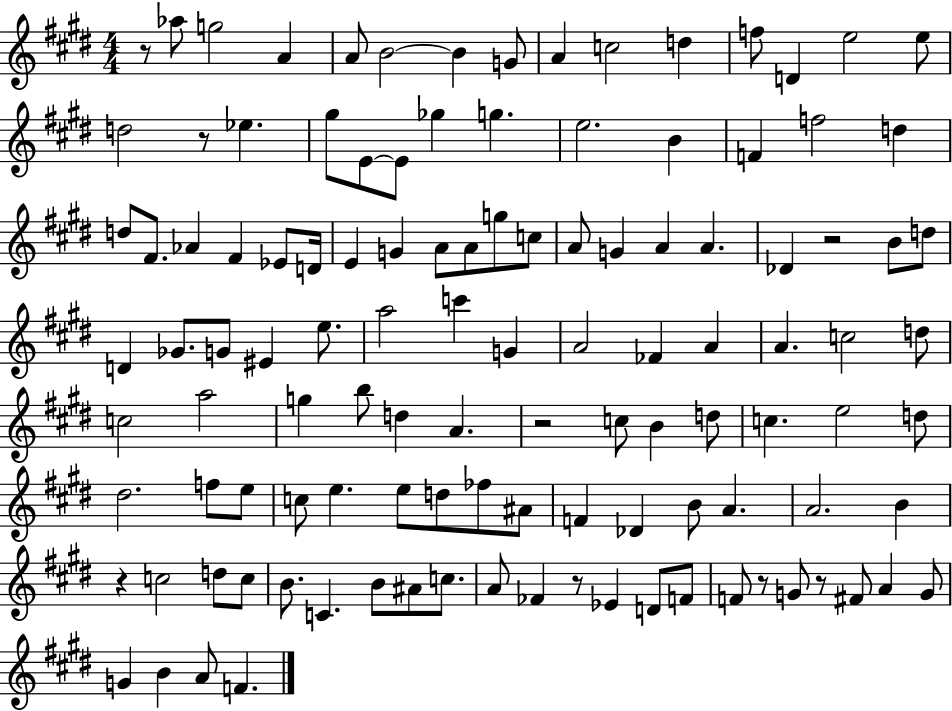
X:1
T:
M:4/4
L:1/8
K:E
z _a =g4 =A2 | A B4- B2 =G | A2 =c4 =d2 | =f =D2 e4 e |
=d4 z _e3 | g E- E _g2 =g3 | e6 B2 | =F2 =f4 =d2 |
=d F3/2 _A2 F2 _E =D/2 | E2 =G2 A A =g =c | A =G2 A2 A3 | _D2 z4 B =d |
=D2 _G3/2 =G ^E2 =e3/2 | a4 =c'2 =G2 | A4 _F2 A2 | A3 =c4 =d |
=c4 a4 | =g2 b =d2 A3 | z4 =c B2 =d | =c3 e4 =d |
d6 =f e | =c e3 e =d _f ^A | =F2 _D2 B A3 | A6 B2 |
z2 =c4 =d =c | B3/2 =C3 B ^A =c3/2 | A _F2 z _E2 =D =F | =F z =G z ^F A2 =G |
=G2 B2 A =F3 |]